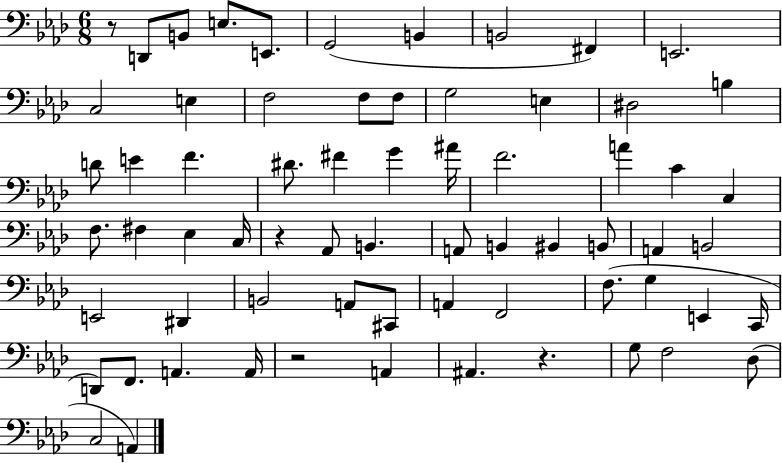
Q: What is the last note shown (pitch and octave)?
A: A2